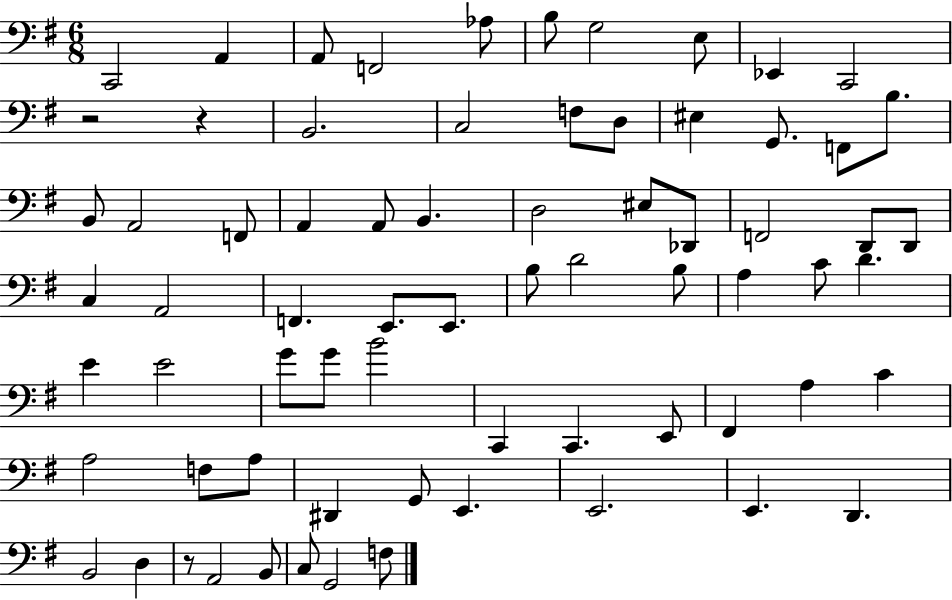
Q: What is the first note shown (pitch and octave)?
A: C2